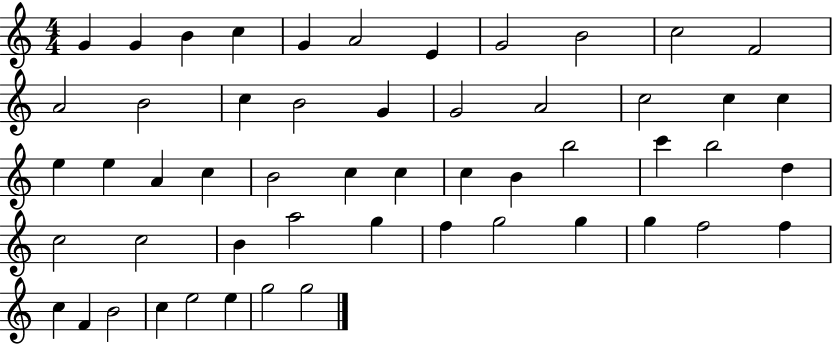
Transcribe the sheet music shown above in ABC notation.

X:1
T:
M:4/4
L:1/8
K:C
G2 G2 B2 c2 | G2 A4 E2 | G4 B4 | c4 F4 |
A4 B4 | c2 B4 G2 | G4 A4 | c4 c2 c2 |
e2 e2 A2 c2 | B4 c2 c2 | c2 B2 b4 | c'2 b4 d2 |
c4 c4 | B2 a4 g2 | f2 g4 g2 | g2 f4 f2 |
c2 F2 B4 | c2 e4 e2 | g4 g4 |]